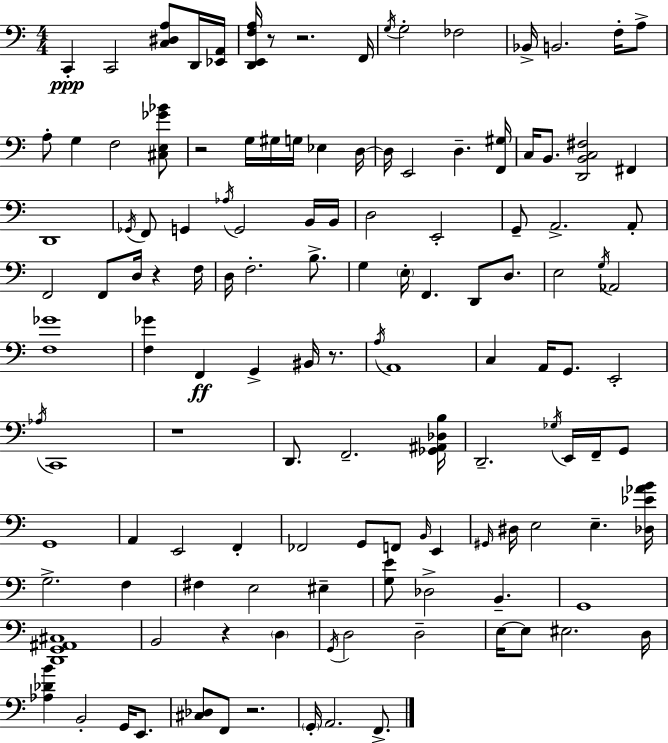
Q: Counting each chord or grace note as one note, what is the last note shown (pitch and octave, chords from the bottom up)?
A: F2